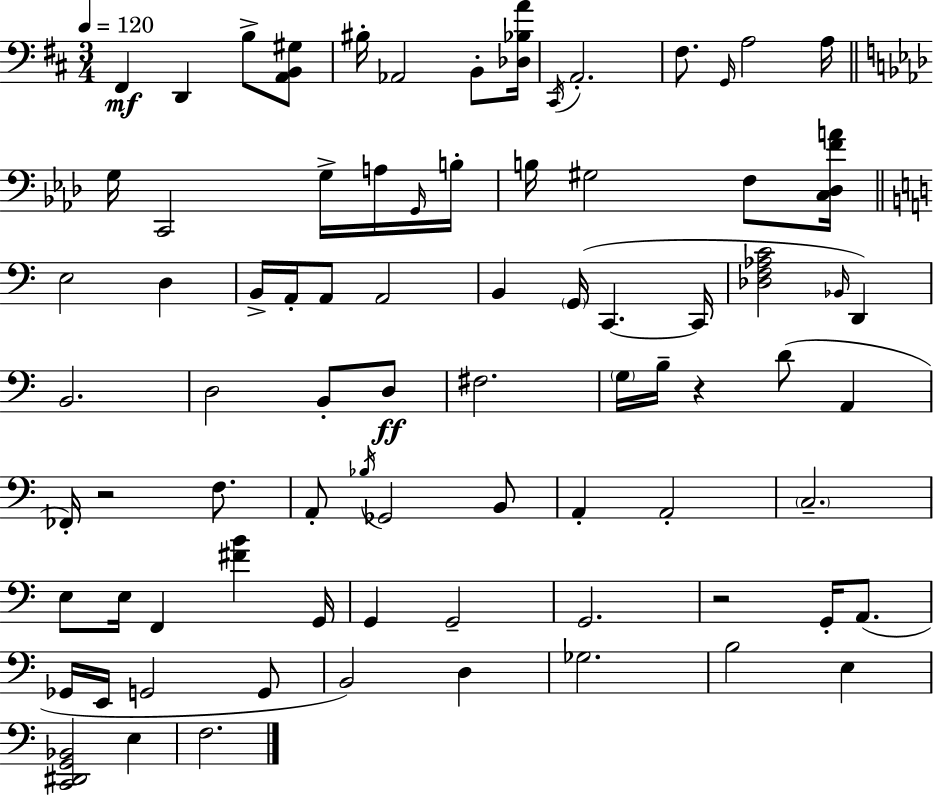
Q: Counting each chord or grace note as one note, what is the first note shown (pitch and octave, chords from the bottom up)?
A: F#2